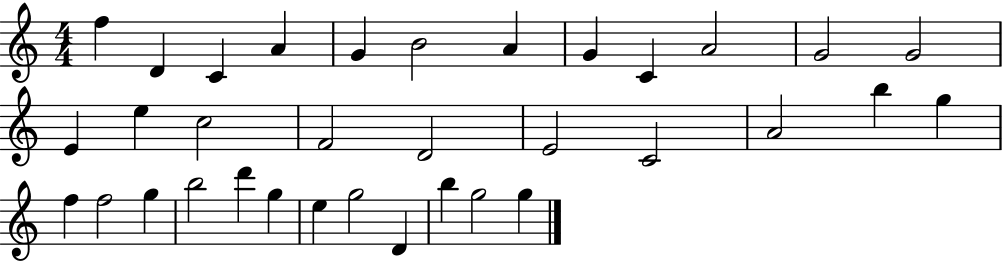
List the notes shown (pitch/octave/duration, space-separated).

F5/q D4/q C4/q A4/q G4/q B4/h A4/q G4/q C4/q A4/h G4/h G4/h E4/q E5/q C5/h F4/h D4/h E4/h C4/h A4/h B5/q G5/q F5/q F5/h G5/q B5/h D6/q G5/q E5/q G5/h D4/q B5/q G5/h G5/q